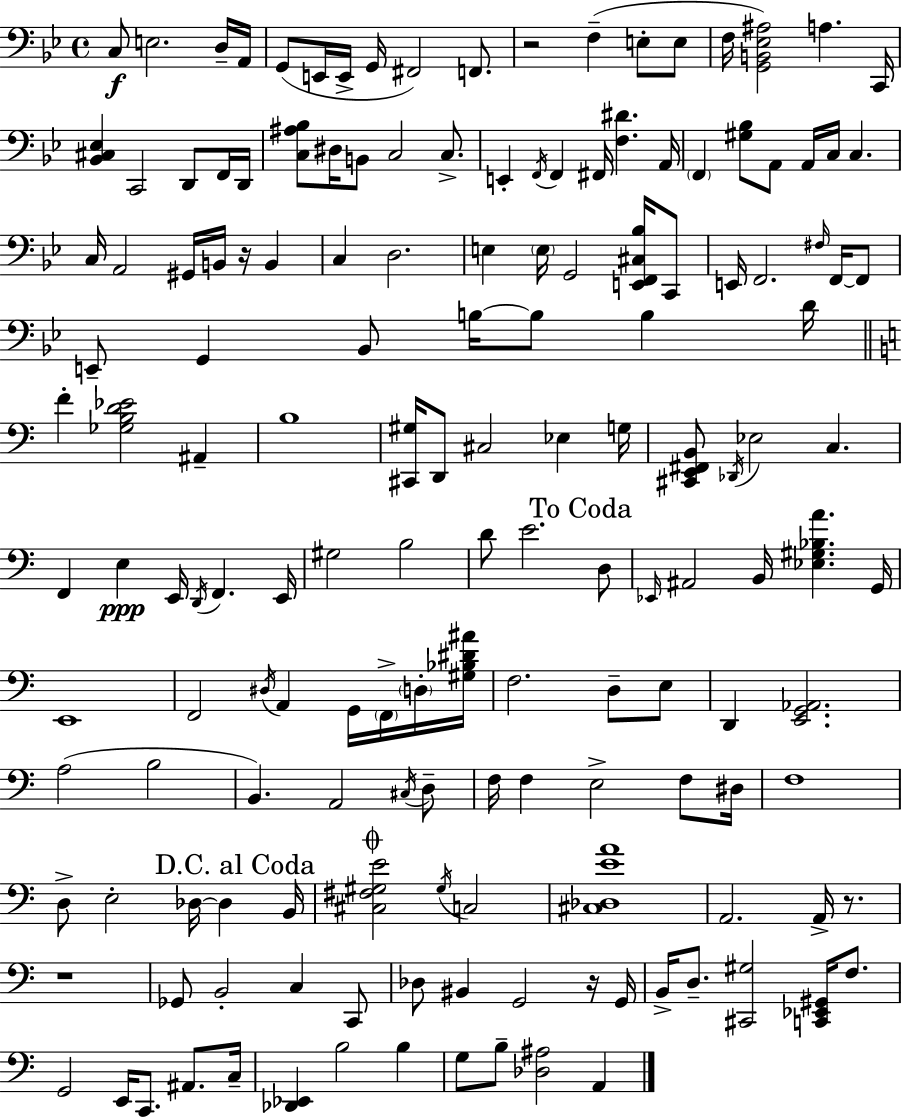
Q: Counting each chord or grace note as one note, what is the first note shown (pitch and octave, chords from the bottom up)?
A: C3